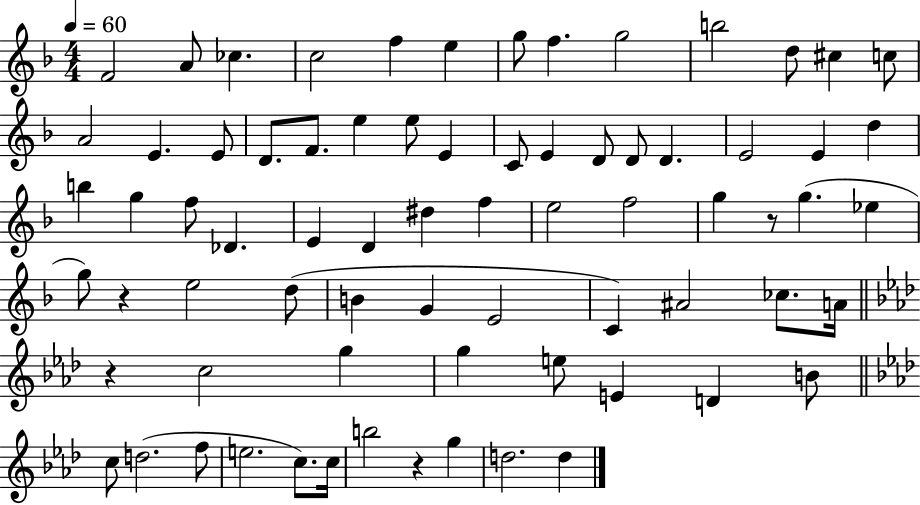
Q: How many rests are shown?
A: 4